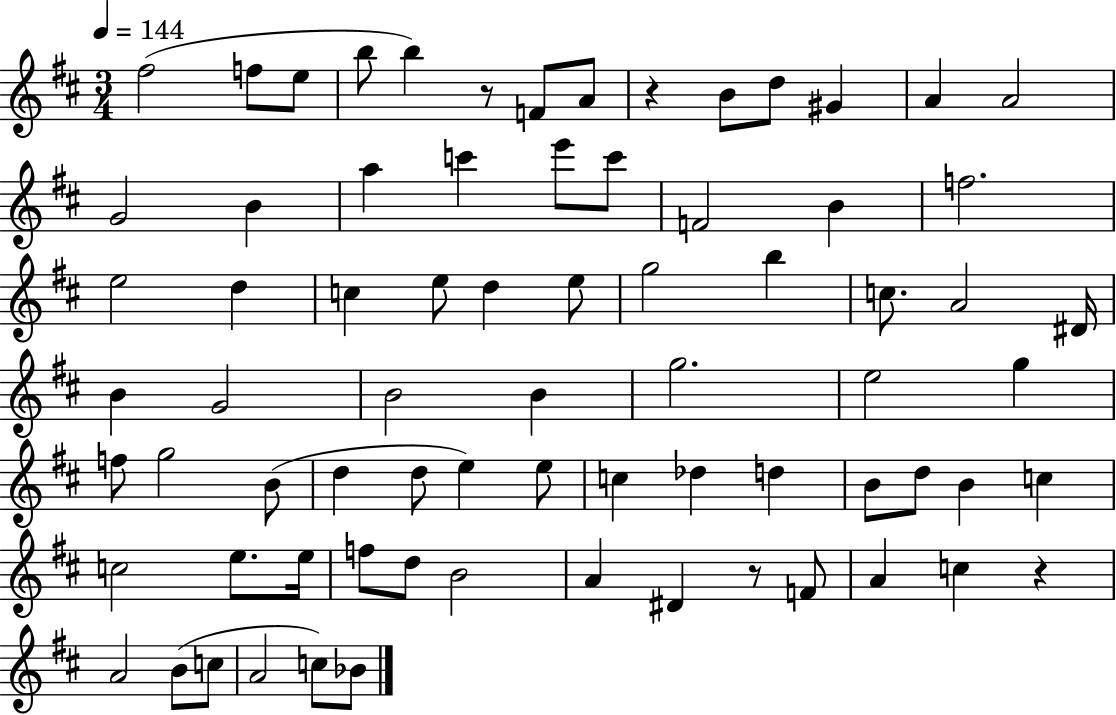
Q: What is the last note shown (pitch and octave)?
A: Bb4